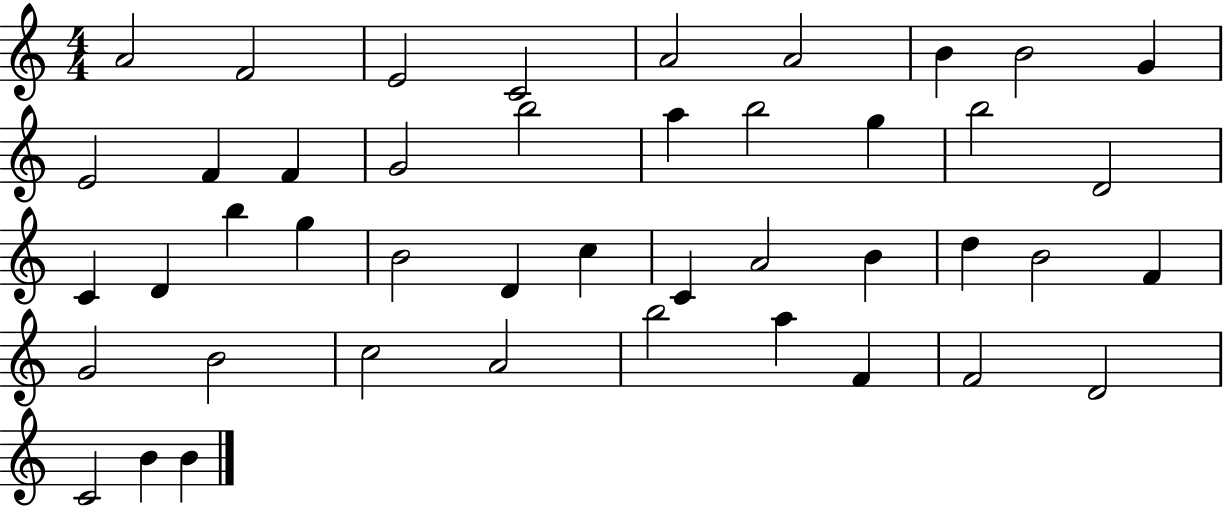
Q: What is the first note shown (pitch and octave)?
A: A4